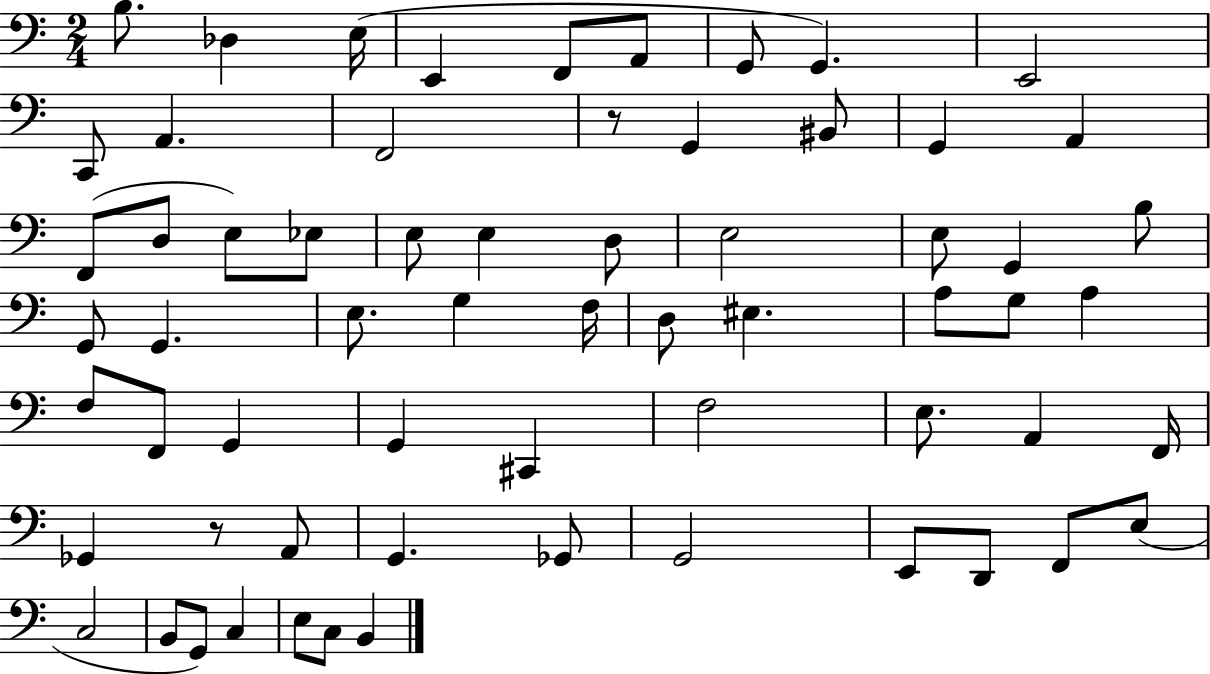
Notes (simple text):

B3/e. Db3/q E3/s E2/q F2/e A2/e G2/e G2/q. E2/h C2/e A2/q. F2/h R/e G2/q B#2/e G2/q A2/q F2/e D3/e E3/e Eb3/e E3/e E3/q D3/e E3/h E3/e G2/q B3/e G2/e G2/q. E3/e. G3/q F3/s D3/e E#3/q. A3/e G3/e A3/q F3/e F2/e G2/q G2/q C#2/q F3/h E3/e. A2/q F2/s Gb2/q R/e A2/e G2/q. Gb2/e G2/h E2/e D2/e F2/e E3/e C3/h B2/e G2/e C3/q E3/e C3/e B2/q